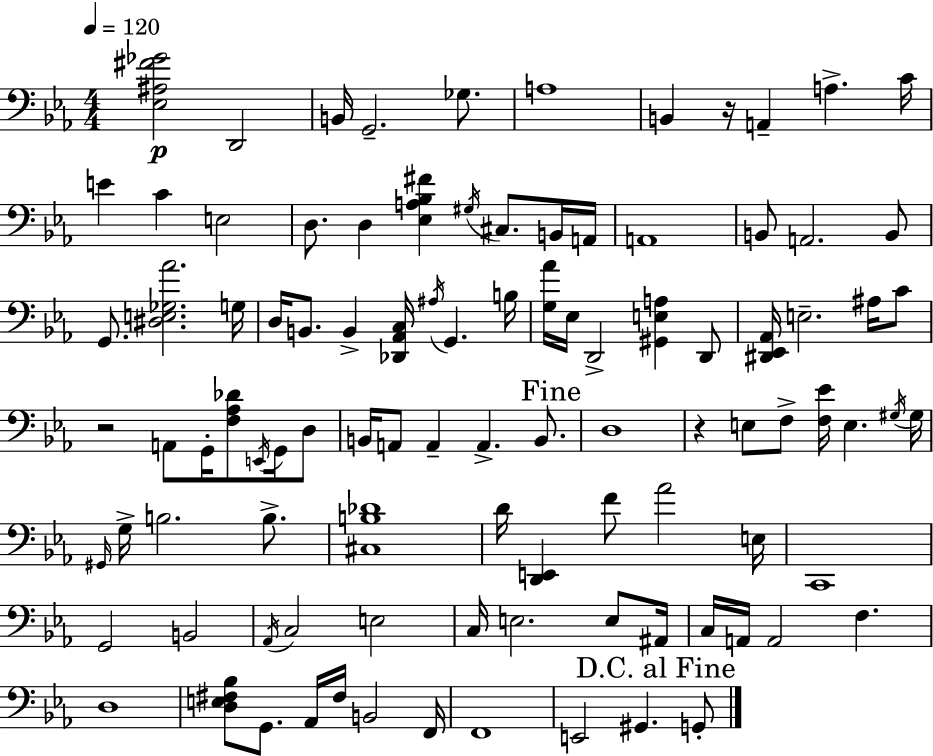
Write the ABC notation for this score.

X:1
T:
M:4/4
L:1/8
Q:1/4=120
K:Cm clef=bass
!p![E,^A,^F_G]4 D,,4 | =B,,/2 !tenuto!G,,6 _G,3/2 | =A,8 | =B,,2 z/2 !tenuto!=A,,2 !accent!=A,3 C/2 |
=E2 C2 =E,4 | D,3/2 D,2 [E,=A,B,^F]2 {/^G,/2} ^C,3/2 =B,,/2 =A,,/2 | =A,,8 | =B,, =A,,6 =B,, |
G,,3/2 [^D,=E,_G,A]6 =G,/2 | D,/2 =B,,3/2 !accent!=B,,2 [_D,,A,,C,]/2 {/^A,/2} G,,3 =B,/2 | [G,A]/2 E,/2 !accent!D,,4 [^G,,=E,=A,]2 D,, | [^D,,E,,A,,]/2 !tenuto!=E,6 ^A,/2 C |
z4 =A,, .G,,/2 [F,_A,_D] {/=E,,/2} G,,/2 =D, | =B,,/2 =A,, !tenuto!=A,,2 !accent!=A,,3 =B,,3/2 "^Fine"| D,8 | z2 =E, !accent!F, [F,_E]/2 =E,3 {/^G,/2} ^G,/2 |
{^G,,/2} !accent!=G,/2 =B,6 !accent!=B,3/2 | [^C,=B,_D]8 | D/2 [D,,=E,,]2 F A4 =E,/2 | C,,8 |
G,,4 =B,,4 | {/A,,/2} C,4 =E,4 | C,/2 =E,6 =E, ^A,,/2 | C,/2 =A,,/2 =A,,4 F,3 |
D,8 | [D,=E,^F,B,] G,,3/2 A,,/2 ^F,/2 =B,,4 =F,,/2 | F,,8 | =E,,4 ^G,,3 .=G,, "^D.C. al Fine"|]